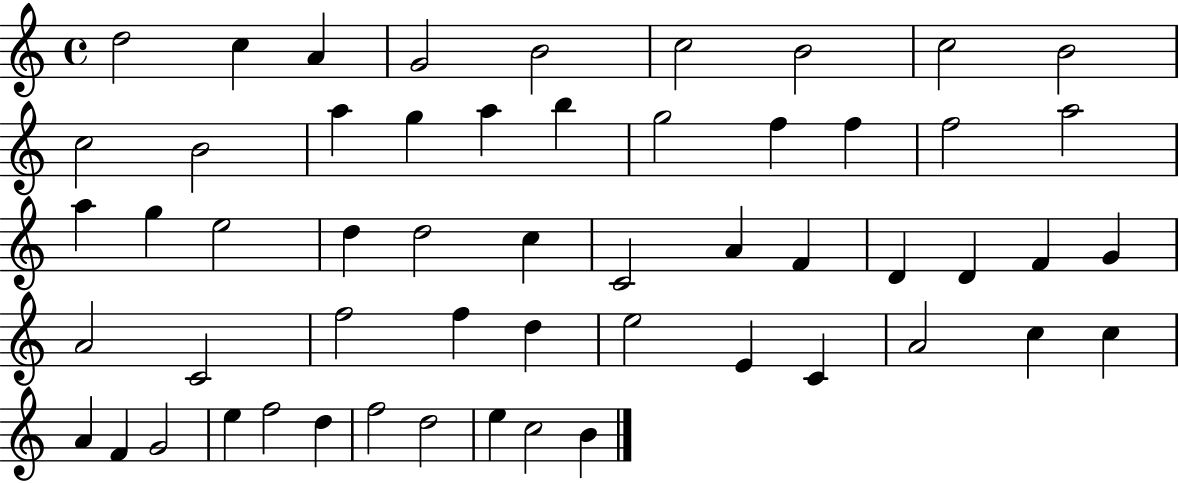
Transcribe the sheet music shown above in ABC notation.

X:1
T:
M:C
L:1/8
K:C
d4 c2 A2 | G4 B4 | c4 B4 | c4 B4 |
c4 B4 | a2 g2 a2 b2 | g4 f2 f2 | f4 a4 |
a2 g2 e4 | d2 d4 c2 | C4 A2 F2 | D2 D2 F2 G2 |
A4 C4 | f4 f2 d2 | e4 E2 C2 | A4 c2 c2 |
A2 F2 G4 | e2 f4 d2 | f4 d4 | e2 c4 B2 |]